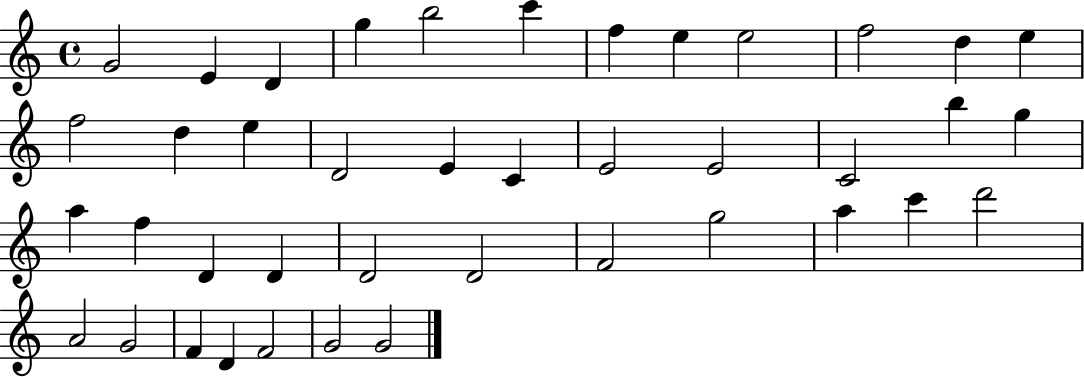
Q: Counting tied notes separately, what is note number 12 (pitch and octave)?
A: E5